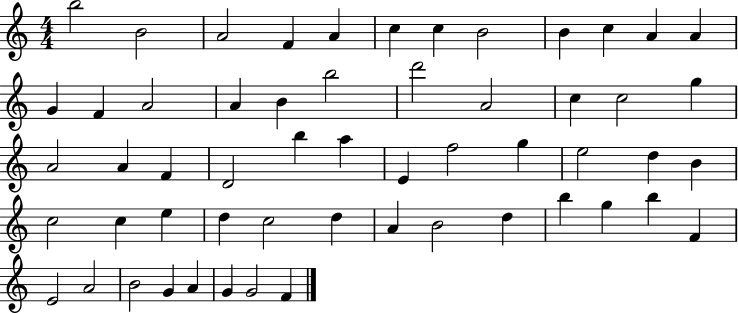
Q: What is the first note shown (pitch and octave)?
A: B5